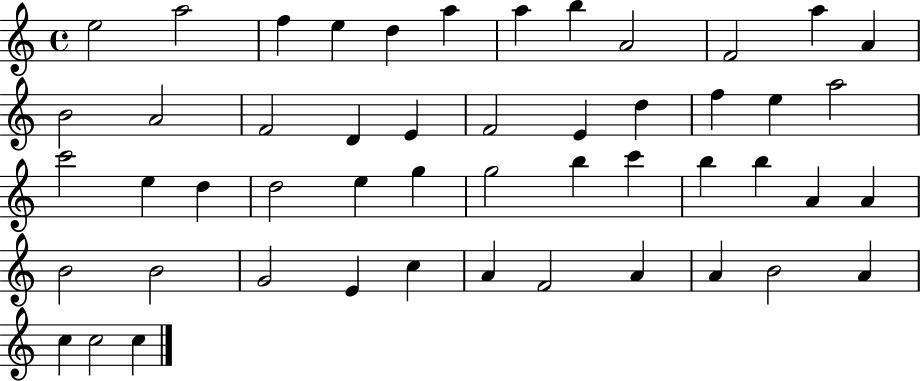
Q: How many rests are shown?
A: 0